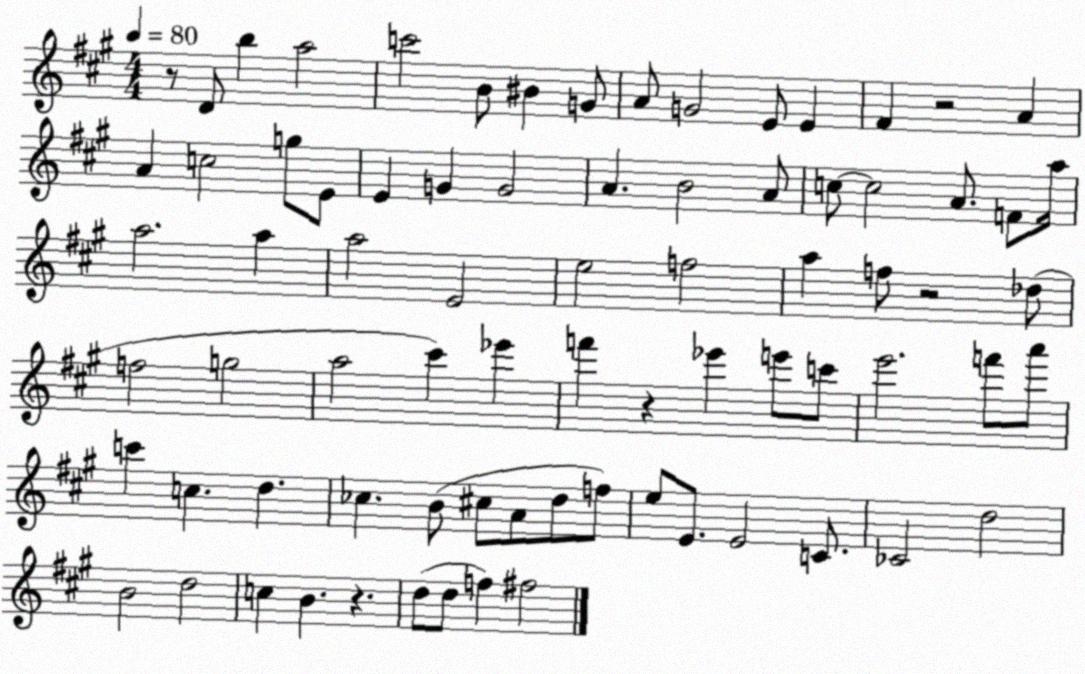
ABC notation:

X:1
T:
M:4/4
L:1/8
Q:1/4=80
K:A
z D b2 a4 | =c'4 B ^B2 =G | A =G4 E E2 | F2 z4 A2 |
A2 =c4 =g E | E2 =G2 =G4 | A3 B4 A | =c- =c4 A3/2 =F a/2 |
a6 a2 | a4 E4 | e4 =f4 | a2 =f z4 (_d |
=f4 =g4 | a4 c'2) _e'2 | =f'2 z2 _e'2 =e' =c' | e'6 =f' a' |
=c'2 =c3 d3 | _c3 (B ^c A d =f) | e E3/2 E4 =C3/2 | _C4 d4 |
B4 d4 | =c2 B3 z3 | (d d =f2) ^f4 |]